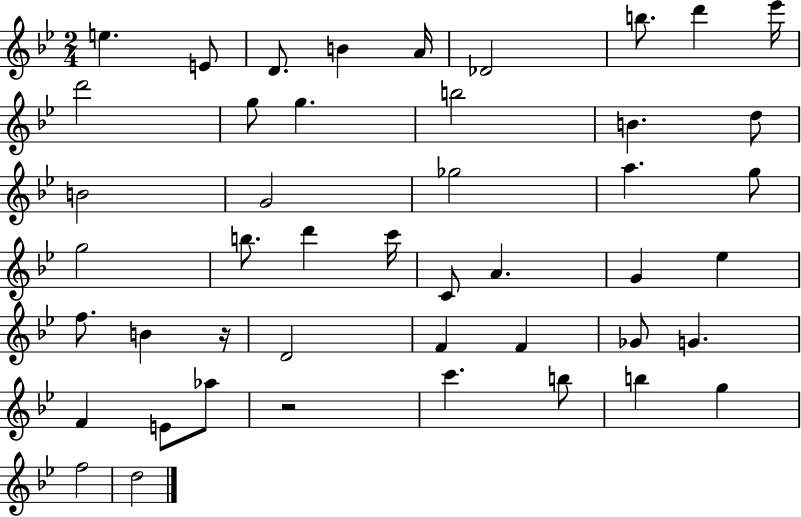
E5/q. E4/e D4/e. B4/q A4/s Db4/h B5/e. D6/q Eb6/s D6/h G5/e G5/q. B5/h B4/q. D5/e B4/h G4/h Gb5/h A5/q. G5/e G5/h B5/e. D6/q C6/s C4/e A4/q. G4/q Eb5/q F5/e. B4/q R/s D4/h F4/q F4/q Gb4/e G4/q. F4/q E4/e Ab5/e R/h C6/q. B5/e B5/q G5/q F5/h D5/h